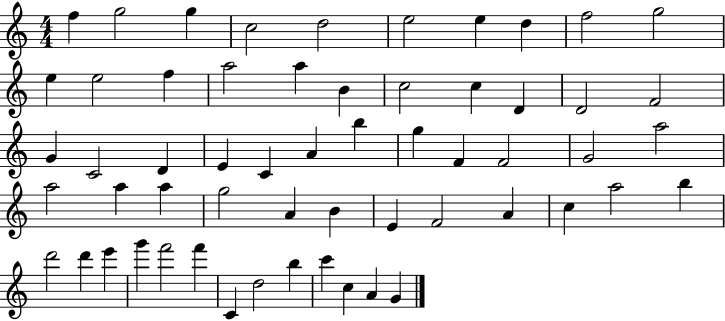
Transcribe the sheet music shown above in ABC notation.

X:1
T:
M:4/4
L:1/8
K:C
f2 g4 g2 | c4 d4 | e4 e2 d2 | f4 g4 |
e2 e4 f2 | a4 a2 B2 | c4 c2 D2 | D4 F4 |
G2 C4 D2 | E2 C2 A2 b2 | g2 F2 F4 | G4 a4 |
a4 a2 a2 | g4 A2 B2 | E2 F4 A2 | c2 a4 b2 |
d'4 d'2 e'2 | g'2 f'4 f'2 | C2 d4 b2 | c'2 c2 A2 G2 |]